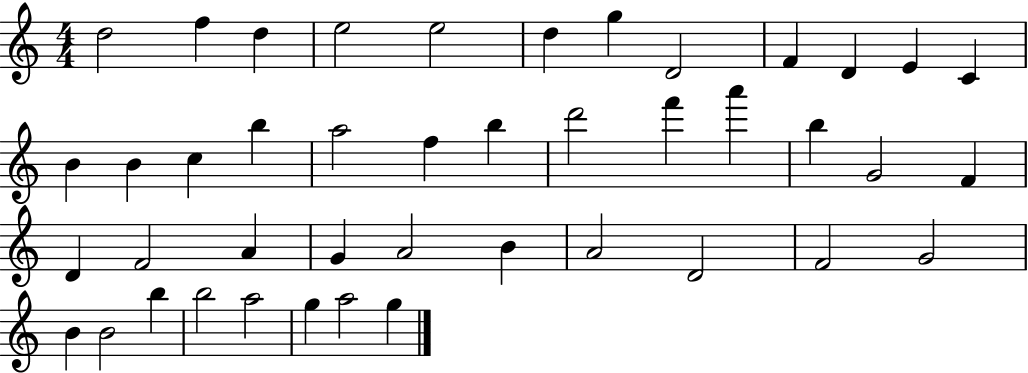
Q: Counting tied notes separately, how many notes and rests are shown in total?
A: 43